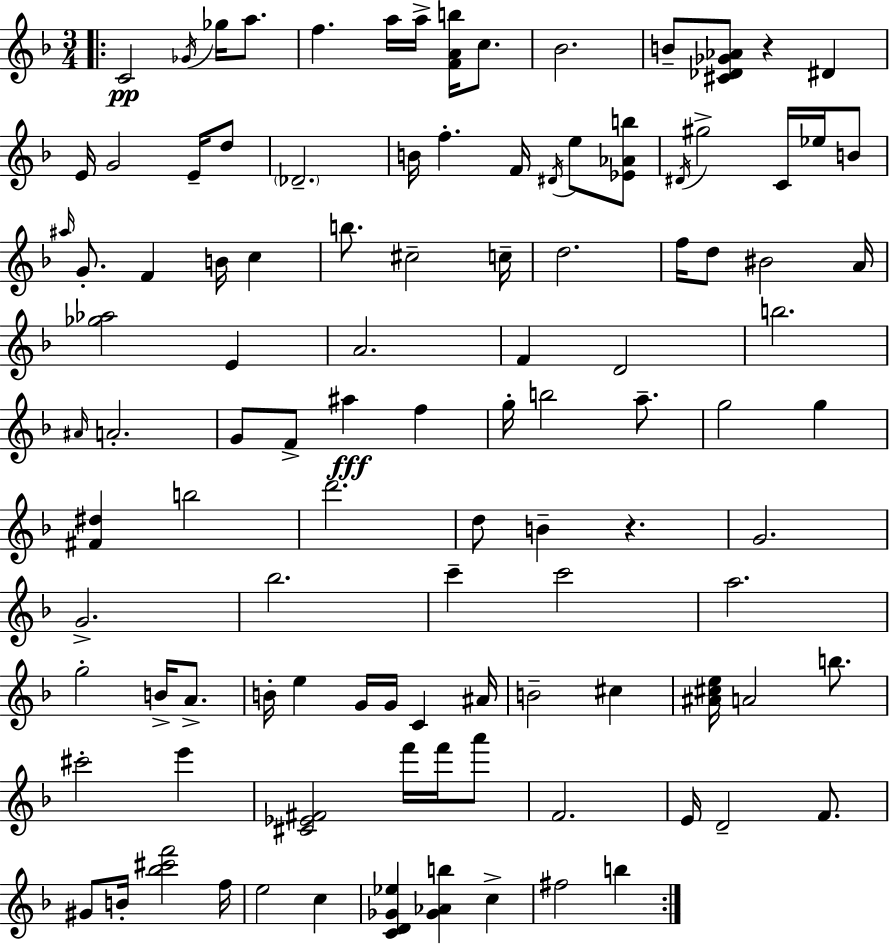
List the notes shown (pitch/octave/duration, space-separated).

C4/h {Gb4/s} Gb5/s A5/e. F5/q. A5/s A5/s [F4,A4,B5]/s C5/e. Bb4/h. B4/e [C#4,Db4,Gb4,Ab4]/e R/q D#4/q E4/s G4/h E4/s D5/e Db4/h. B4/s F5/q. F4/s {D#4/s} E5/e [Eb4,Ab4,B5]/e {D#4/s} G#5/h C4/s Eb5/s B4/e {A#5/s} G4/e. F4/q B4/s C5/q B5/e. C#5/h C5/s D5/h. F5/s D5/e B#4/h A4/s [Gb5,Ab5]/h E4/q A4/h. F4/q D4/h B5/h. {A#4/s} A4/h. G4/e F4/e A#5/q F5/q G5/s B5/h A5/e. G5/h G5/q [F#4,D#5]/q B5/h D6/h. D5/e B4/q R/q. G4/h. G4/h. Bb5/h. C6/q C6/h A5/h. G5/h B4/s A4/e. B4/s E5/q G4/s G4/s C4/q A#4/s B4/h C#5/q [A#4,C#5,E5]/s A4/h B5/e. C#6/h E6/q [C#4,Eb4,F#4]/h F6/s F6/s A6/e F4/h. E4/s D4/h F4/e. G#4/e B4/s [Bb5,C#6,F6]/h F5/s E5/h C5/q [C4,D4,Gb4,Eb5]/q [Gb4,Ab4,B5]/q C5/q F#5/h B5/q